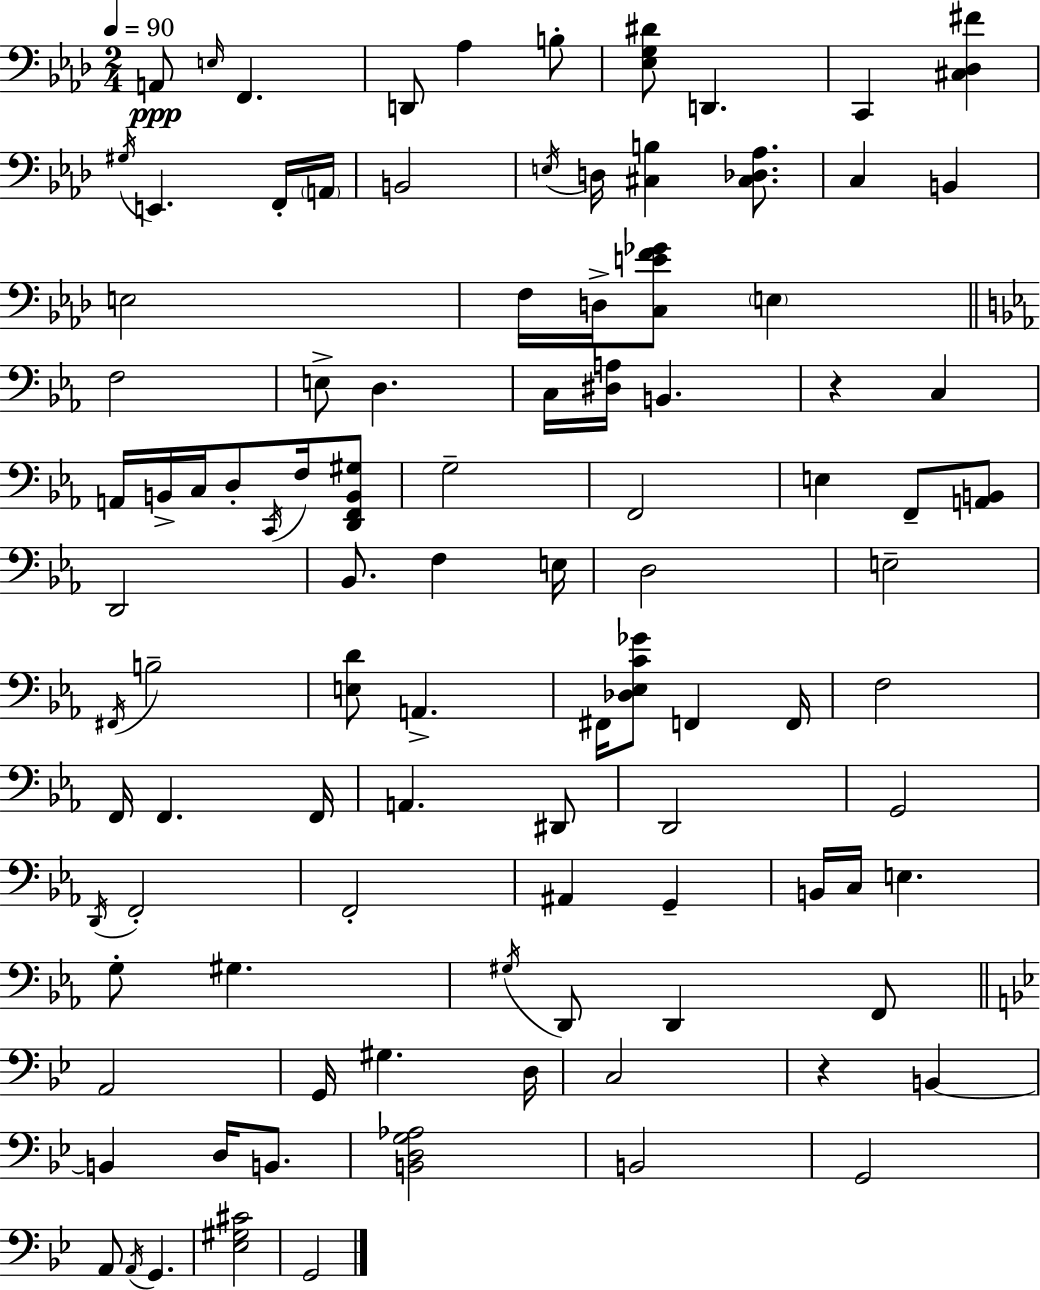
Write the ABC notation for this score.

X:1
T:
M:2/4
L:1/8
Q:1/4=90
K:Ab clef=bass
!ppp!=A,, {=E,/2} F,,3 | =D,, A,2 .=B, | [E,G,^D] =D,,3 | C,,2 [^C,D,^F]2 |
{/^G,/2} =E,,3 .F,,/2 =A,,/2 | =B,,4 | {/=E,/2} =D,/2 [^C,=B,]2 [^C,_D,A,]3/2 | C,2 =B,,2 |
=E,4 | F,/2 !accent!=D,/2 [C,=EF_G] =E,2 ||
K:Eb clef=bass
F,4 | !accent!=E, D,3 | C,/2 [^D,=A,]/2 =B,,3 | z2 C,2 |
=A,,/2 !accent!=B,,/2 C,/2 .D, {/C,,/2} F,/2 [D,,F,,=B,,^G,] | !tenuto!G,4 | F,,4 | =E,2 !tenuto!F,, [=A,,=B,,] |
D,,4 | B,,3/2 F,2 =E,/2 | D,4 | !tenuto!=E,4 |
{/^F,,/2} !tenuto!=B,4 | [=E,D] !accent!=A,,3 | ^F,,/2 [_D,E,C_G] =F,,2 =F,,/2 | F,4 |
F,,/2 F,,3 F,,/2 | =A,,3 ^D,, | D,,4 | G,,4 |
{/D,,/2} .F,,4 | .F,,4 | ^A,,2 !tenuto!G,,2 | =B,,/2 C,/2 =E,3 |
.G, ^G,3 | {/^G,/2} D,, D,,2 F,, ||
K:Gm clef=bass
A,,4 | G,,/2 ^G,3 D,/2 | C,4 | z2 =B,,2- |
=B,,2 D,/2 =B,,3/2 | [=B,,D,G,_A,]4 | =B,,4 | G,,4 |
A,, {/A,,/2} G,,3 | [E,^G,^C]4 | G,,4 |]